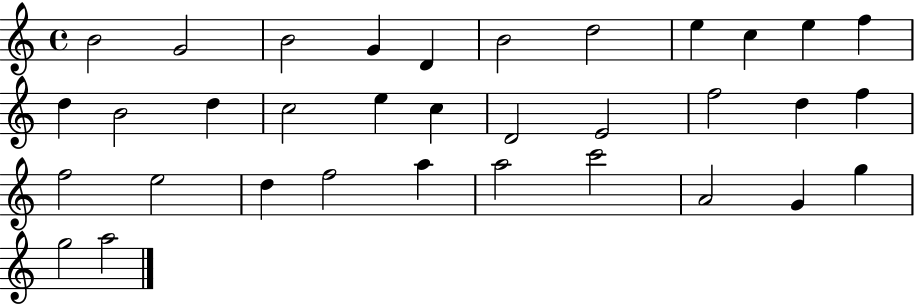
B4/h G4/h B4/h G4/q D4/q B4/h D5/h E5/q C5/q E5/q F5/q D5/q B4/h D5/q C5/h E5/q C5/q D4/h E4/h F5/h D5/q F5/q F5/h E5/h D5/q F5/h A5/q A5/h C6/h A4/h G4/q G5/q G5/h A5/h